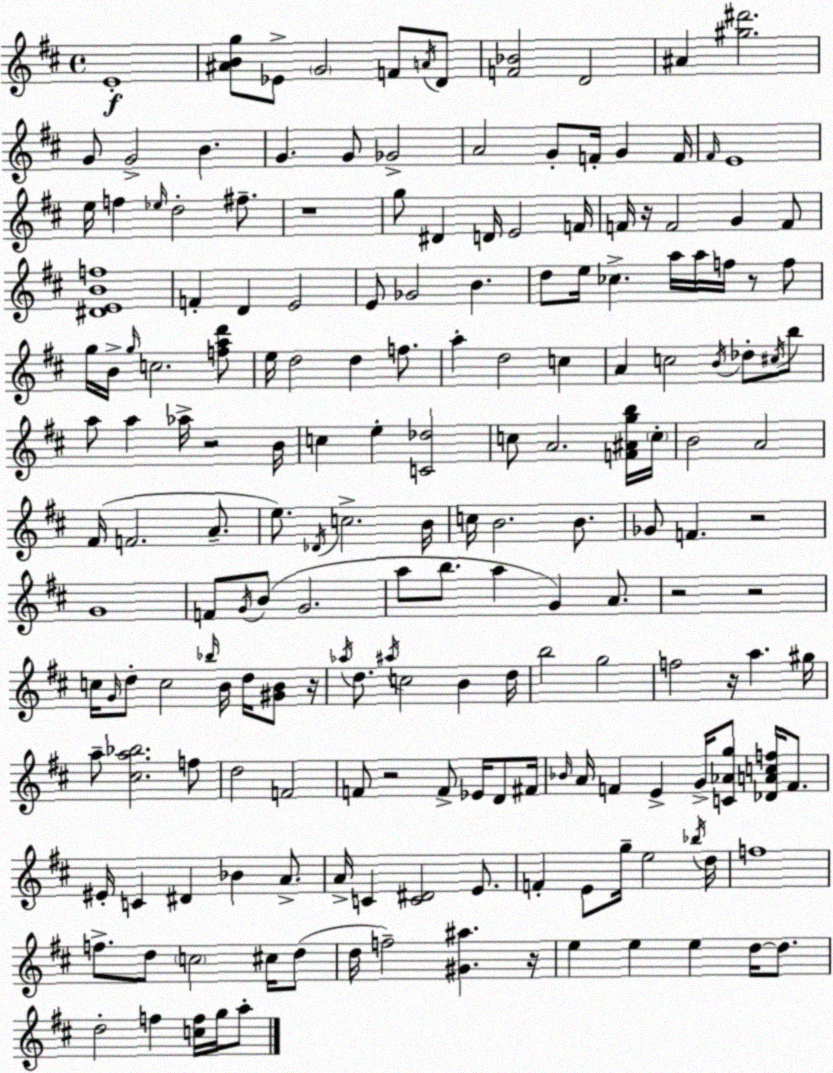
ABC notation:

X:1
T:
M:C
L:1/8
K:D
!f!.E8 | [^ABg] !accent!_E G4 =F {/=A/2} D | [=F_B]4 D4 | ^A2 [^g^d']6 |
G !accent!G4 B3 | G3 G !accent!_G4 | A4 .G .=F/2 G2 =F/2 | {F/2} E8 |
e/2 =f2 {_e/2} .d4 !tenuto!^f3/2 | z8 | g ^D2 =D/2 E4 =F/2 | =F/2 z/2 =F4 G2 =F |
[^DEB=f]8 | .=F2 D2 E4 | E _G4 B3 | d e/2 !accent!_c3 a/2 a/2 =f/2 z =f |
g/2 !accent!B/2 {g/2} =c6 [=fad'] | e/2 d4 d2 =f3/2 | .a2 d4 =c2 | A2 =c4 {/B/2} ._d {/^c/2} b |
a a2 !accent!_a/2 z4 B/2 | =c2 .e2 [=C_d]4 | =c A6 [=F^Agb]/2 .=c/2 | B4 A4 |
(F/2 =F6 !tenuto!A3/2 | e3/2) {/_D/2} !accent!=c6 B/2 | =c/2 B6 B3/2 | _G =F3 z4 |
G8 | =F {/G/2} (B G6 | a b3/2 a2 G2) A3/2 | z4 z4 |
=c/2 {G/2} .d =c4 {_b/2} =B/2 d/2 [^G=B] z/2 | {/_a/2} d3/2 {/^a/2} =c4 B2 d/2 | b4 g4 | =f4 z/2 a3 ^g/2 |
!tenuto!a [ca_b]6 =f | d4 =F4 | =F z4 !accent!=F _E/2 D ^F/2 | {_B/2} A/2 =F2 !accent!E2 !accent!G/2 [=C_Ag] [_D=A=c=f]/2 =F3/2 |
.^E/2 =C2 ^D2 _B2 !accent!A3/2 | !accent!A/2 =C2 [=C^D]4 E3/2 | .=F2 E !tenuto!g/2 e4 {/_b/2} d/2 | =f8 |
!accent!=f3/2 d =c4 ^c/2 (d | d/2 !tenuto!=f4) [^G^a]3 z/2 | e2 e2 e2 d/2- d3/2 | .d4 =f2 [=c=f]/2 g/2 .a |]